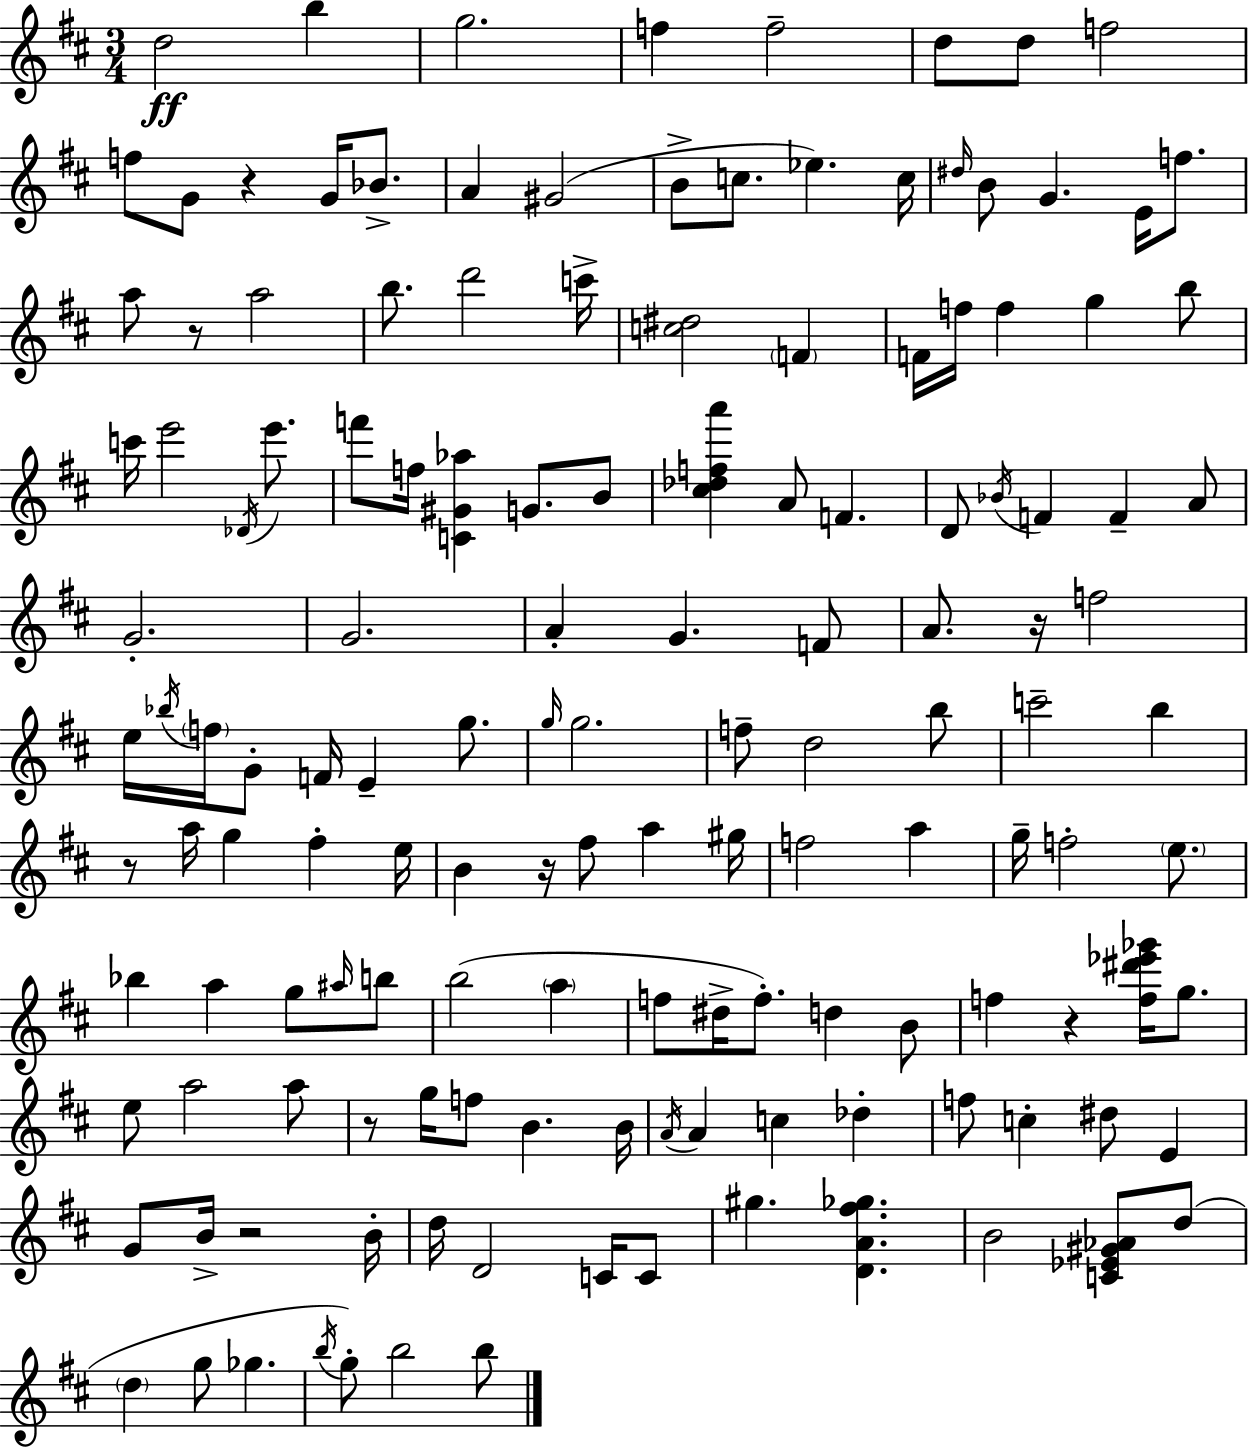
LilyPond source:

{
  \clef treble
  \numericTimeSignature
  \time 3/4
  \key d \major
  d''2\ff b''4 | g''2. | f''4 f''2-- | d''8 d''8 f''2 | \break f''8 g'8 r4 g'16 bes'8.-> | a'4 gis'2( | b'8-> c''8. ees''4.) c''16 | \grace { dis''16 } b'8 g'4. e'16 f''8. | \break a''8 r8 a''2 | b''8. d'''2 c'''16-> | <c'' dis''>2 \parenthesize f'4 | f'16 f''16 f''4 g''4 b''8 | \break c'''16 e'''2 \acciaccatura { des'16 } e'''8. | f'''8 f''16 <c' gis' aes''>4 g'8. b'8 | <cis'' des'' f'' a'''>4 a'8 f'4. | d'8 \acciaccatura { bes'16 } f'4 f'4-- a'8 | \break g'2.-. | g'2. | a'4-. g'4. f'8 | a'8. r16 f''2 | \break e''16 \acciaccatura { bes''16 } \parenthesize f''16 g'8-. f'16 e'4-- g''8. | \grace { g''16 } g''2. | f''8-- d''2 b''8 | c'''2-- b''4 | \break r8 a''16 g''4 fis''4-. e''16 | b'4 r16 fis''8 a''4 gis''16 | f''2 a''4 | g''16-- f''2-. \parenthesize e''8. | \break bes''4 a''4 g''8 \grace { ais''16 } b''8 | b''2( \parenthesize a''4 | f''8 dis''16-> f''8.-.) d''4 b'8 | f''4 r4 <f'' dis''' ees''' ges'''>16 g''8. | \break e''8 a''2 a''8 | r8 g''16 f''8 b'4. b'16 | \acciaccatura { a'16 } a'4 c''4 des''4-. | f''8 c''4-. dis''8 e'4 | \break g'8 b'16-> r2 b'16-. | d''16 d'2 c'16 c'8 | gis''4. <d' a' fis'' ges''>4. | b'2 <c' ees' gis' aes'>8 d''8( | \break \parenthesize d''4 g''8 ges''4. | \acciaccatura { b''16 } g''8-.) b''2 b''8 | \bar "|."
}